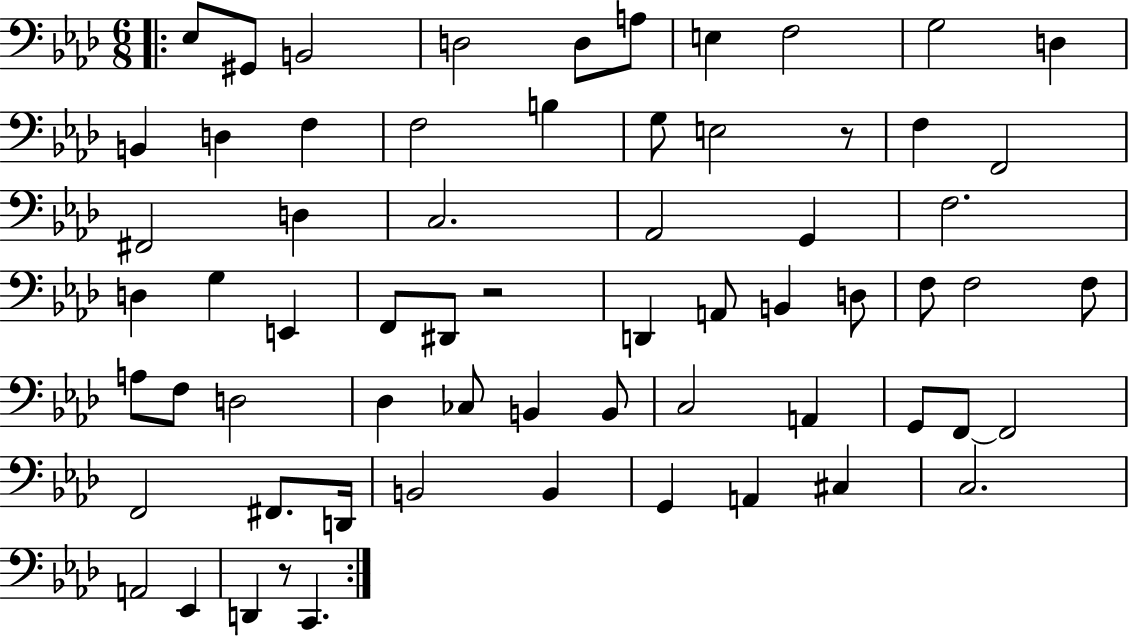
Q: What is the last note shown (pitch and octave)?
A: C2